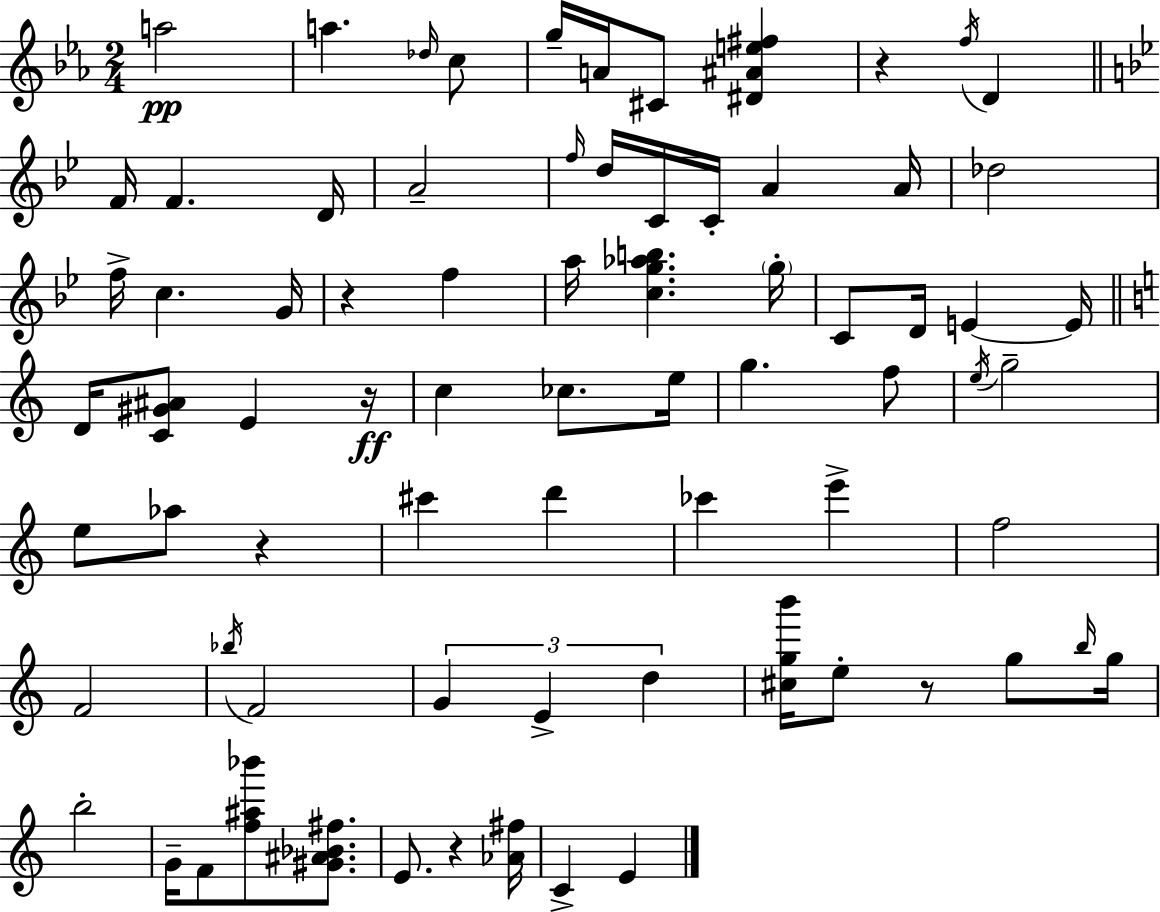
X:1
T:
M:2/4
L:1/8
K:Eb
!pp!=a4 | =a3 {_d/2} c | !tenuto!g/2 =A/2 ^C [^D^A=e^f]2 | z2 {/f/2} D2 ||
K:Bb
F/2 F3 D/2 | !tenuto!A4 | {f/2} d/2 C/2 .C/2 A2 A/2 | _d4 |
!accent!f/2 c3 G/2 | z2 f2 | a/2 [cg_a=b]3 .g/2 | C D/2 =E2- =E/2 ||
K:C
D/2 [C^G^A] E2 !ff!z/2 | c2 _c3/2 e/2 | g3 f | {/e/2} !tenuto!g4 |
e _a z2 | ^c'2 d'2 | _c'2 !accent!e'2 | f4 |
F4 | {/_b/2} F4 | (3G2 !accent!E2 d2 | [^cgb']/2 .e z g {b/2} g/2 |
.b4 | !tenuto!G/2 F [f^a_b'] [^G^A_B^f]3/2 | E3/2 z2 [_A^f]/2 | !accent!C2 E2 |]